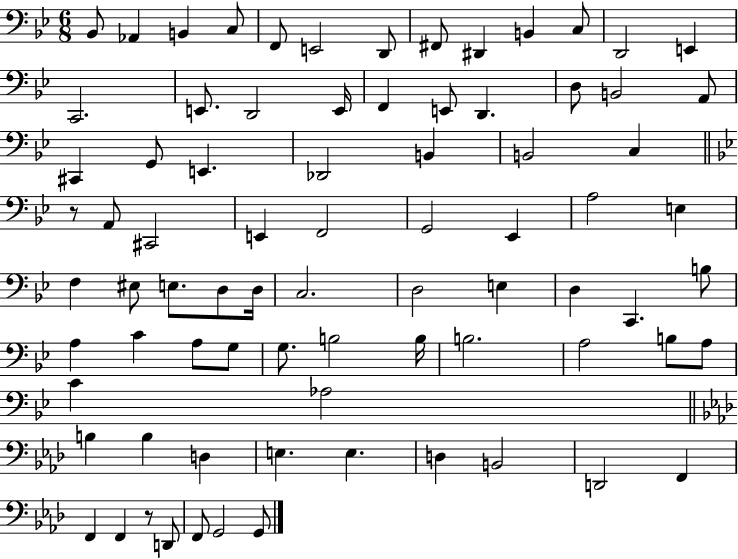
{
  \clef bass
  \numericTimeSignature
  \time 6/8
  \key bes \major
  bes,8 aes,4 b,4 c8 | f,8 e,2 d,8 | fis,8 dis,4 b,4 c8 | d,2 e,4 | \break c,2. | e,8. d,2 e,16 | f,4 e,8 d,4. | d8 b,2 a,8 | \break cis,4 g,8 e,4. | des,2 b,4 | b,2 c4 | \bar "||" \break \key bes \major r8 a,8 cis,2 | e,4 f,2 | g,2 ees,4 | a2 e4 | \break f4 eis8 e8. d8 d16 | c2. | d2 e4 | d4 c,4. b8 | \break a4 c'4 a8 g8 | g8. b2 b16 | b2. | a2 b8 a8 | \break c'4 aes2 | \bar "||" \break \key aes \major b4 b4 d4 | e4. e4. | d4 b,2 | d,2 f,4 | \break f,4 f,4 r8 d,8 | f,8 g,2 g,8 | \bar "|."
}